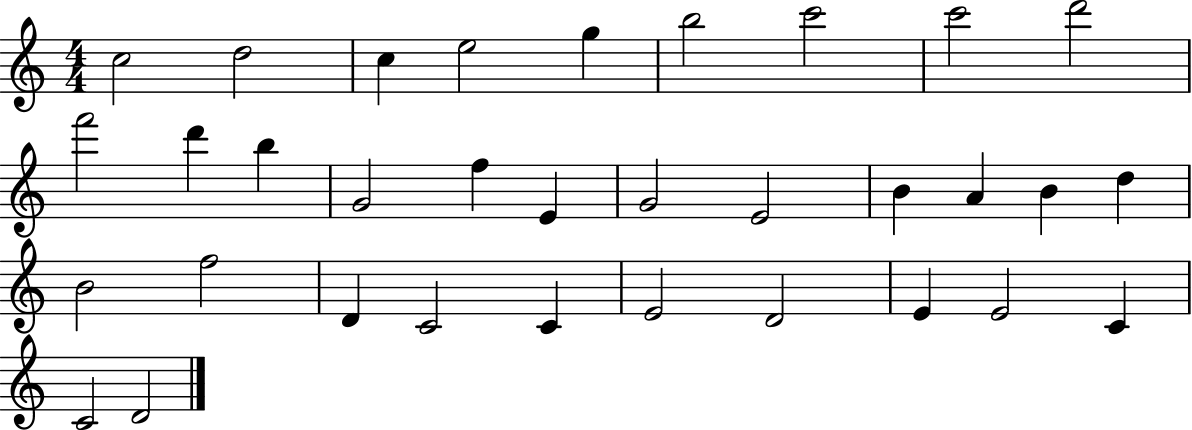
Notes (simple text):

C5/h D5/h C5/q E5/h G5/q B5/h C6/h C6/h D6/h F6/h D6/q B5/q G4/h F5/q E4/q G4/h E4/h B4/q A4/q B4/q D5/q B4/h F5/h D4/q C4/h C4/q E4/h D4/h E4/q E4/h C4/q C4/h D4/h